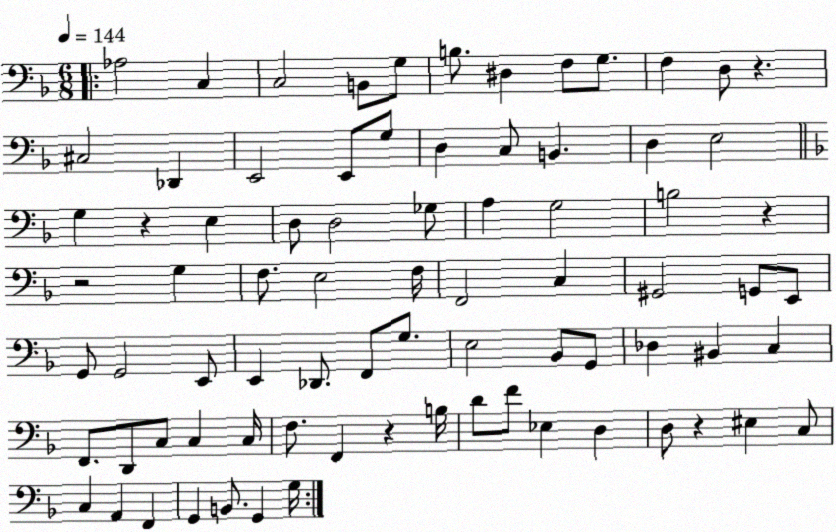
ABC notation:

X:1
T:
M:6/8
L:1/8
Q:1/4=144
K:F clef=bass
|: _A,4 C,2 | C,4 =B,, G, | =B,3/2 ^D,2 F, G,3/2 | F,2 D, z3 |
^C,4 _D,,2 | E,,4 E,, G, | D,2 C, =B,,3 | D,2 E,4 ||
K:F clef=bass
G,2 z2 E,2 | D, D,4 _G, | A,2 G,4 | =B,4 z2 |
z4 G,2 | F,3/2 E,4 F,/2 | F,,4 C,2 | ^G,,4 =G,, E,, |
G,, G,,4 E,, | E,,2 _D,,3/2 F,, G,3/2 | E,4 B,, G,, | _D,2 ^B,,2 C,2 |
F,,3/2 D,, C, C,2 C,/2 | F,3/2 F,,2 z2 =B,/2 | D F _E,2 D,2 | D, z2 ^E,2 C, |
C,2 A,,2 F,,2 | G,,2 =B,,3/2 G,,2 G,/2 :|